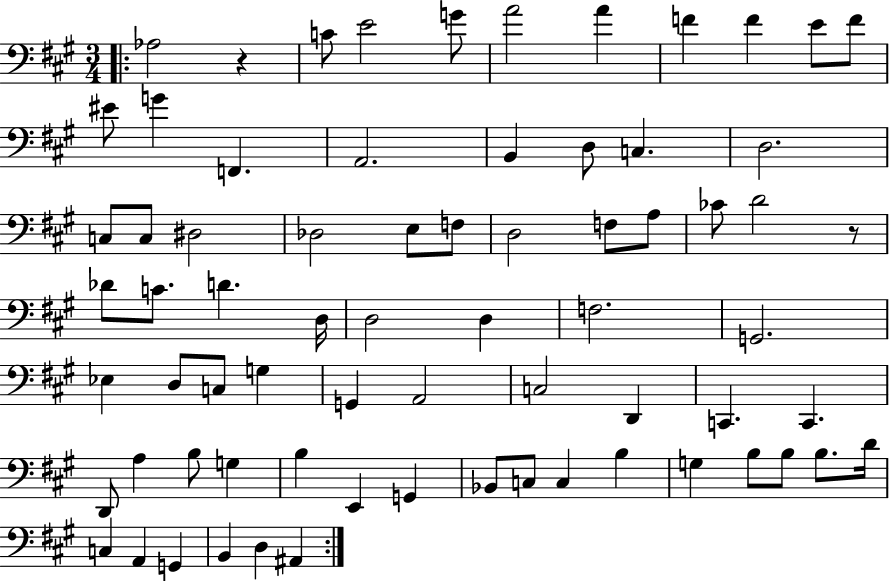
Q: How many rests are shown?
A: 2